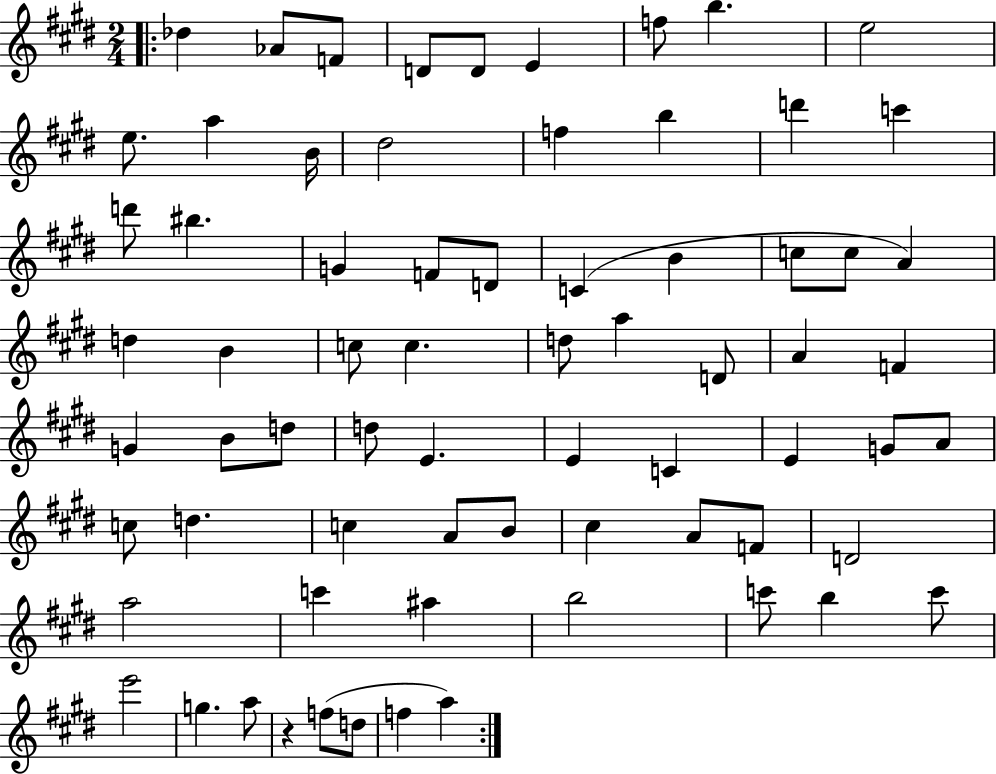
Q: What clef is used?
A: treble